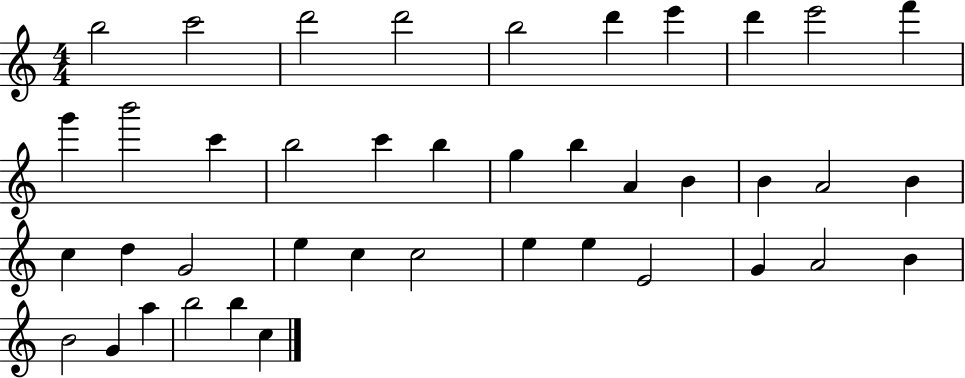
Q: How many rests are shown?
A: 0